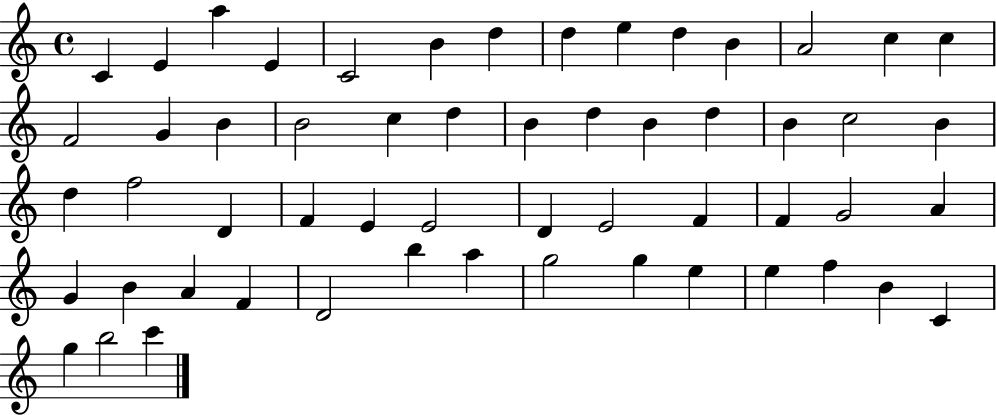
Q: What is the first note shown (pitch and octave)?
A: C4